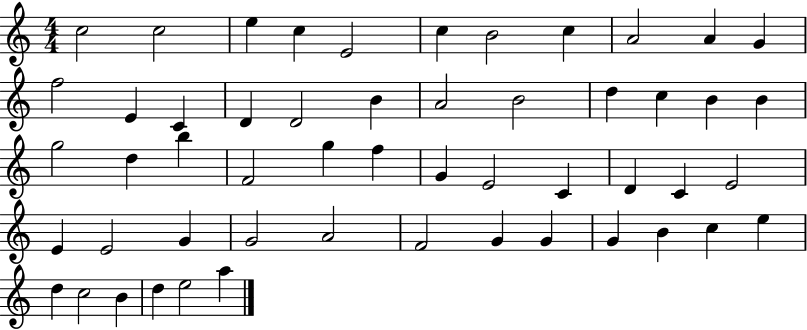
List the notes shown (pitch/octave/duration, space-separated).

C5/h C5/h E5/q C5/q E4/h C5/q B4/h C5/q A4/h A4/q G4/q F5/h E4/q C4/q D4/q D4/h B4/q A4/h B4/h D5/q C5/q B4/q B4/q G5/h D5/q B5/q F4/h G5/q F5/q G4/q E4/h C4/q D4/q C4/q E4/h E4/q E4/h G4/q G4/h A4/h F4/h G4/q G4/q G4/q B4/q C5/q E5/q D5/q C5/h B4/q D5/q E5/h A5/q